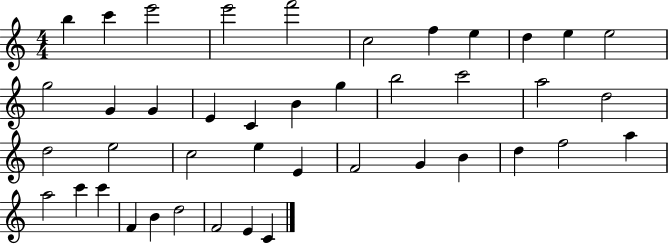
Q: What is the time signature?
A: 4/4